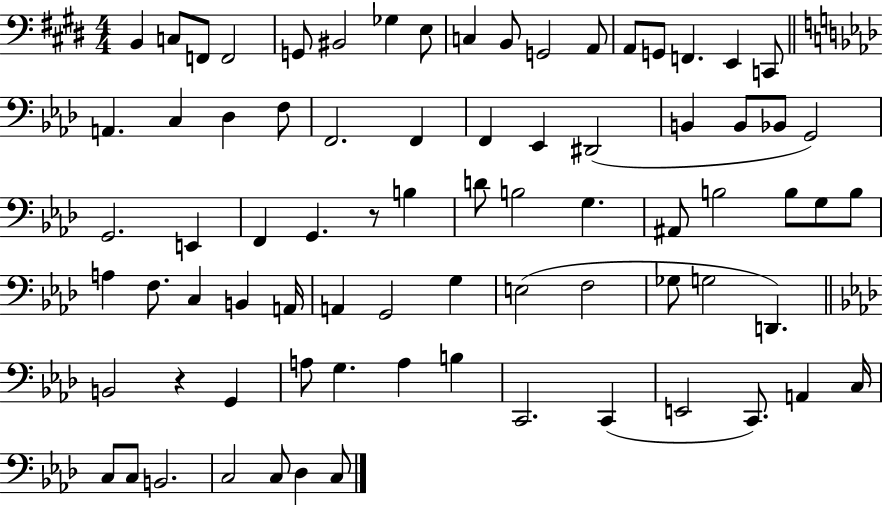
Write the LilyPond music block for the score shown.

{
  \clef bass
  \numericTimeSignature
  \time 4/4
  \key e \major
  b,4 c8 f,8 f,2 | g,8 bis,2 ges4 e8 | c4 b,8 g,2 a,8 | a,8 g,8 f,4. e,4 c,8 | \break \bar "||" \break \key f \minor a,4. c4 des4 f8 | f,2. f,4 | f,4 ees,4 dis,2( | b,4 b,8 bes,8 g,2) | \break g,2. e,4 | f,4 g,4. r8 b4 | d'8 b2 g4. | ais,8 b2 b8 g8 b8 | \break a4 f8. c4 b,4 a,16 | a,4 g,2 g4 | e2( f2 | ges8 g2 d,4.) | \break \bar "||" \break \key aes \major b,2 r4 g,4 | a8 g4. a4 b4 | c,2. c,4( | e,2 c,8.) a,4 c16 | \break c8 c8 b,2. | c2 c8 des4 c8 | \bar "|."
}